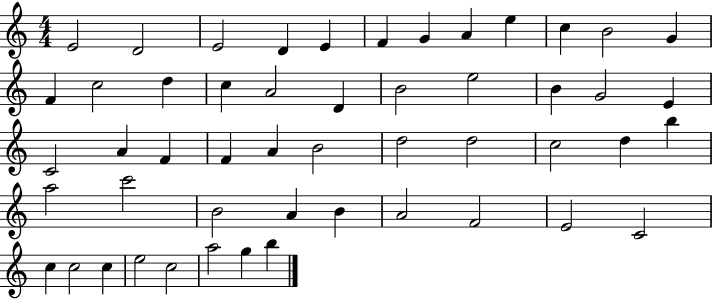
{
  \clef treble
  \numericTimeSignature
  \time 4/4
  \key c \major
  e'2 d'2 | e'2 d'4 e'4 | f'4 g'4 a'4 e''4 | c''4 b'2 g'4 | \break f'4 c''2 d''4 | c''4 a'2 d'4 | b'2 e''2 | b'4 g'2 e'4 | \break c'2 a'4 f'4 | f'4 a'4 b'2 | d''2 d''2 | c''2 d''4 b''4 | \break a''2 c'''2 | b'2 a'4 b'4 | a'2 f'2 | e'2 c'2 | \break c''4 c''2 c''4 | e''2 c''2 | a''2 g''4 b''4 | \bar "|."
}